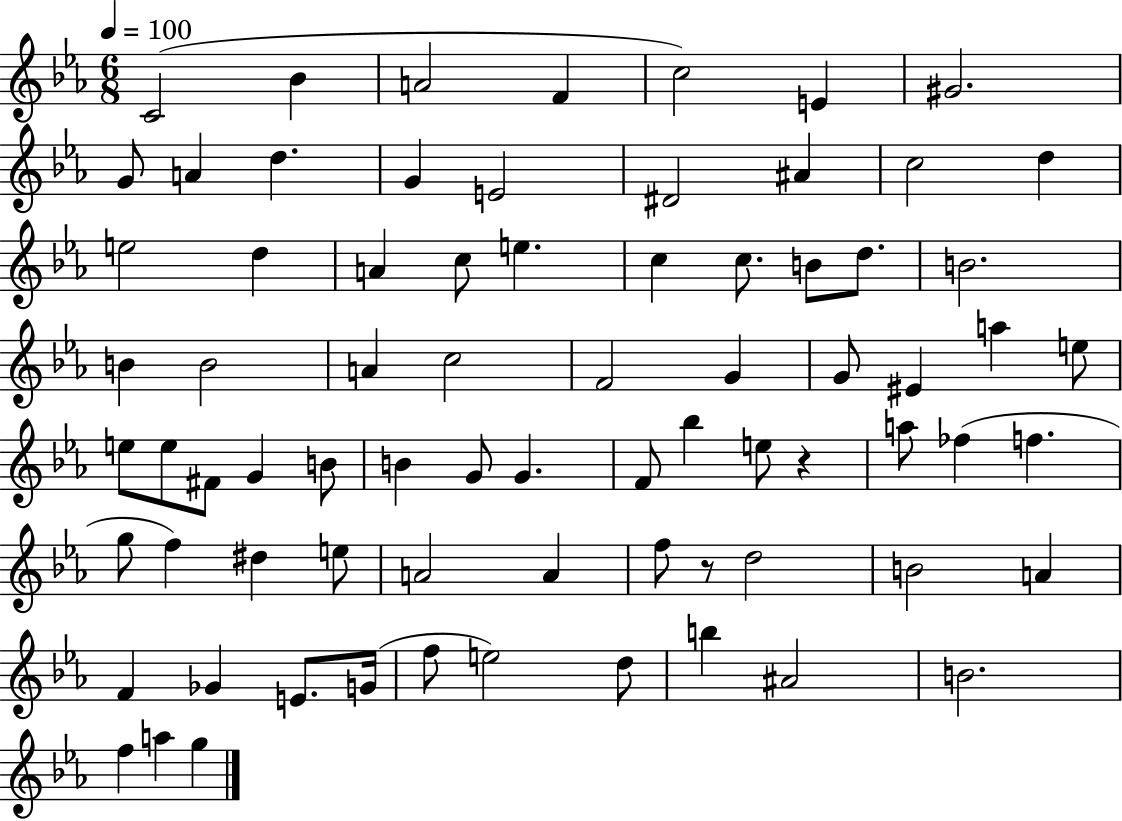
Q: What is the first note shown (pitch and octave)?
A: C4